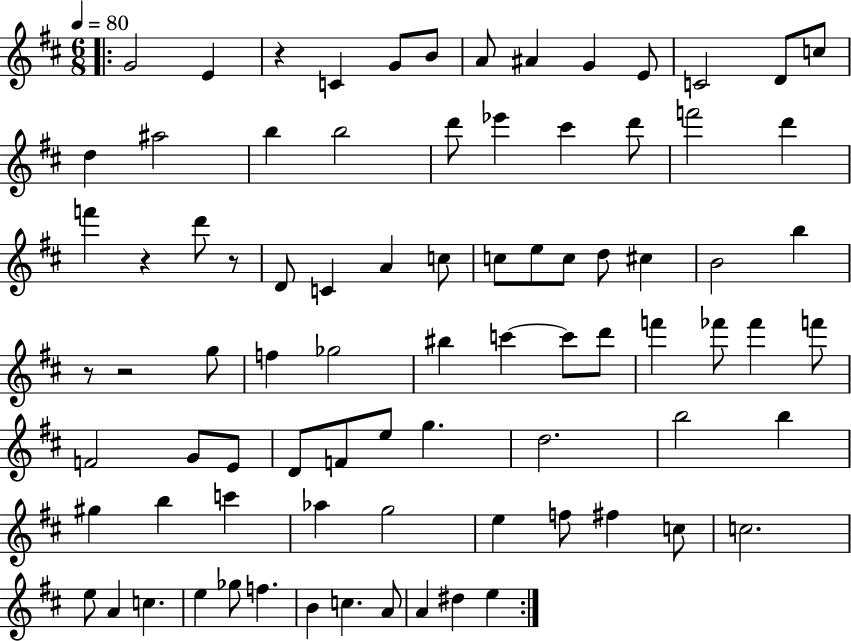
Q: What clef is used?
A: treble